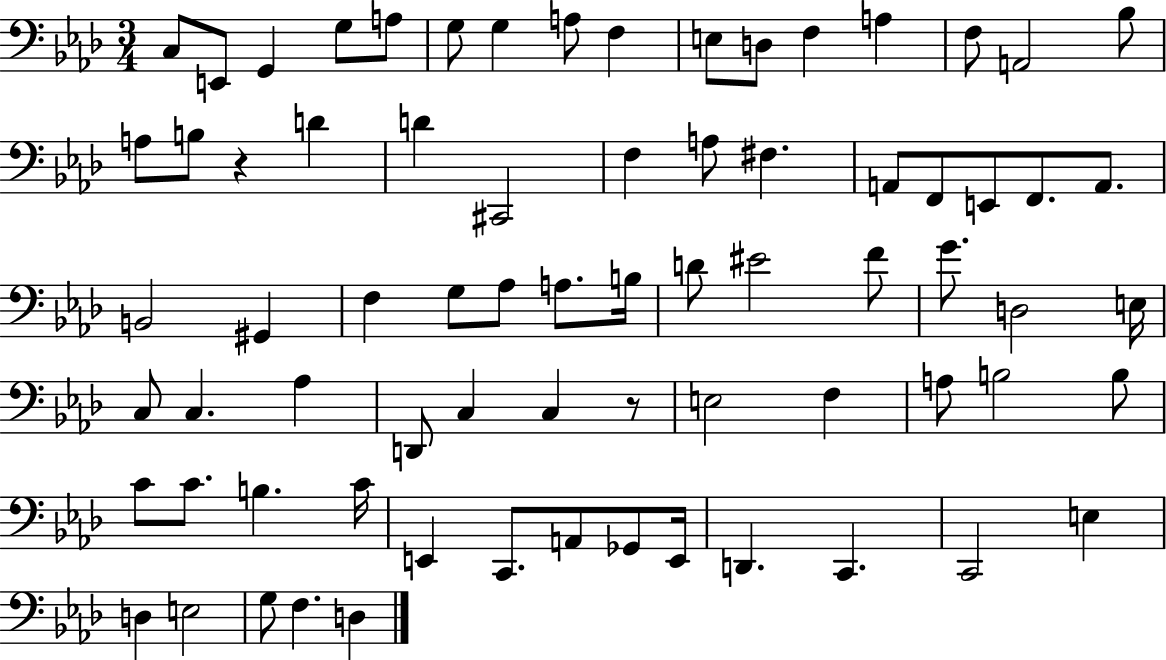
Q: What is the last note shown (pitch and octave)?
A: D3